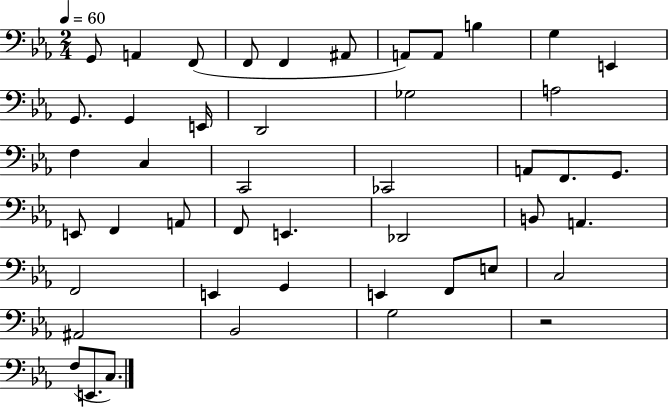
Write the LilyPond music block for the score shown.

{
  \clef bass
  \numericTimeSignature
  \time 2/4
  \key ees \major
  \tempo 4 = 60
  g,8 a,4 f,8( | f,8 f,4 ais,8 | a,8) a,8 b4 | g4 e,4 | \break g,8. g,4 e,16 | d,2 | ges2 | a2 | \break f4 c4 | c,2 | ces,2 | a,8 f,8. g,8. | \break e,8 f,4 a,8 | f,8 e,4. | des,2 | b,8 a,4. | \break f,2 | e,4 g,4 | e,4 f,8 e8 | c2 | \break ais,2 | bes,2 | g2 | r2 | \break f8( e,8. c8.) | \bar "|."
}